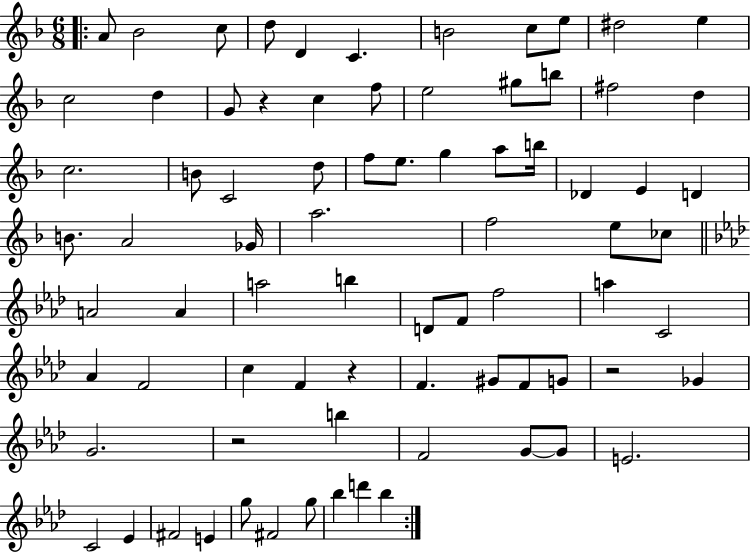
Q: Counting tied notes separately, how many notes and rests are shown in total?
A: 78